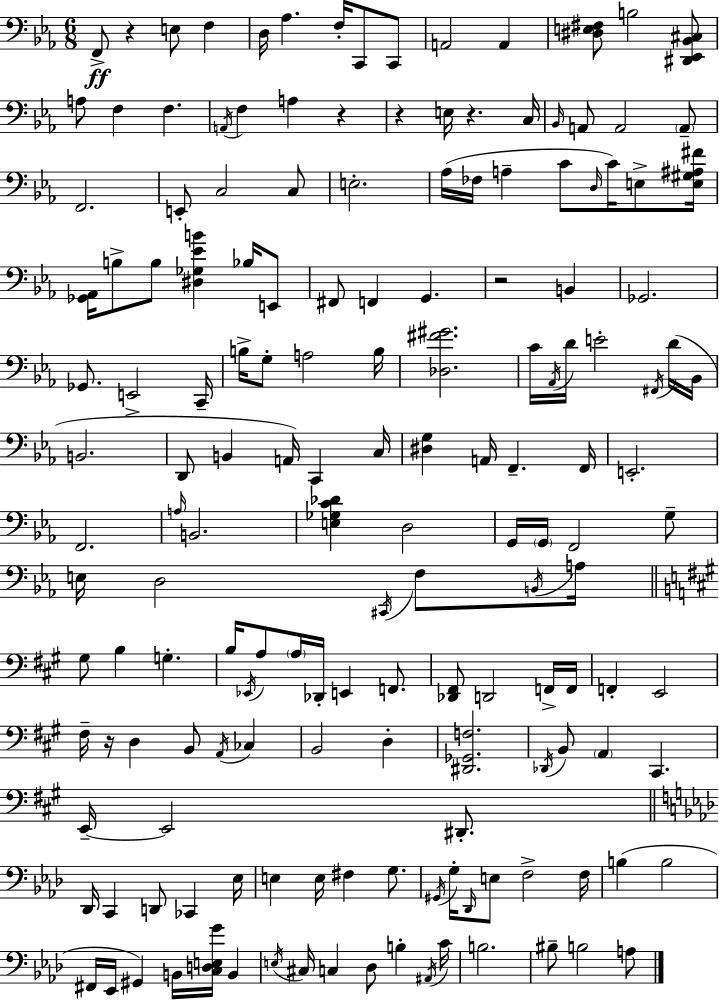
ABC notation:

X:1
T:
M:6/8
L:1/8
K:Cm clef=bass
!ff!!accent!F,, z2 =E, F,2 | D,/2 A,3 .F,/2 C,, C,, | =A,,4 =A,,2 | [^D,=E,^F,] =B,4 [^D,,_E,,_B,,^C,] |
=A, F,2 F,3 | {/=A,,/2} F,2 =A,2 z2 | z2 =E,/2 z3 C,/2 | {B,,/2} =A,, =A,,4 !tenuto!=A,, |
F,,6 | .=E,, C,4 C, | .=E,6 | (A,/2 _F,/2 !tenuto!=A,2 C {D,/2} C/2) !accent!=E, [=E,^G,^A,^F]/2 |
[_G,,A,,]/2 !accent!=B, =B, [^D,_G,E=B]2 _B,/2 =E,, | ^F,, =F,,2 G,,3 | z4 =B,,2 | _G,,6 |
_G,,3/2 !accent!=E,,4 !tenuto!C,,/2 | !accent!=B,/2 .G, =A,4 =B,/2 | [_D,^F^G]6 | C/2 {/A,,/2} D/2 .=E4 {/^F,,/2} (D/2 B,,/2 |
=B,,6 | D,, =B,,2 =A,,/2) C,,2 C,/2 | [^D,G,]2 =A,,/2 !tenuto!F,,3 F,,/2 | .=E,,6 |
F,,6 | {=A,/2} =B,,6 | [=E,_G,C_D]2 =D,4 | G,,/2 G,,/2 F,,4 !tenuto!G, |
=E,/2 D,4 {/^C,,/2} F, {/=B,,/2} =A,/2 ||
K:A clef=bass
G, B,2 .=G,3 | B,/2 {/_E,,/2} A, A,/2 ._D,,/2 =E,,2 =F,,3/2 | [_D,,F,,] =D,,4 !accent!=F,,/2 =F,,/2 | .=F,,2 E,,4 |
!tenuto!F,/2 z/2 D,2 B,, {/A,,/2} _C,2 | B,,4 .D,2 | [^D,,_G,,=F,]6 | {/_D,,/2} B,, A,,2 C,,3 |
!tenuto!E,,/2- E,,4 .^D,,3/2 ||
K:Ab clef=bass
D,,/2 C,,2 =D,, _C,,2 E,/2 | =E,2 =E,/2 ^F,2 G,3/2 | {/^G,,/2} .=G,/2 {D,,/2} =E, !accent!F,4 F,/2 | (=B,2 =B,4 |
^F,,/2 E,,/2 ^G,,2) =B,,/2 [C,=D,=E,=G]/2 =B,,2 | {/=E,/2} ^C,/2 =C,2 D, .=B,2 {/^A,,/2} =C/2 | =B,6 | !tenuto!^B, =B,4 =A, |]